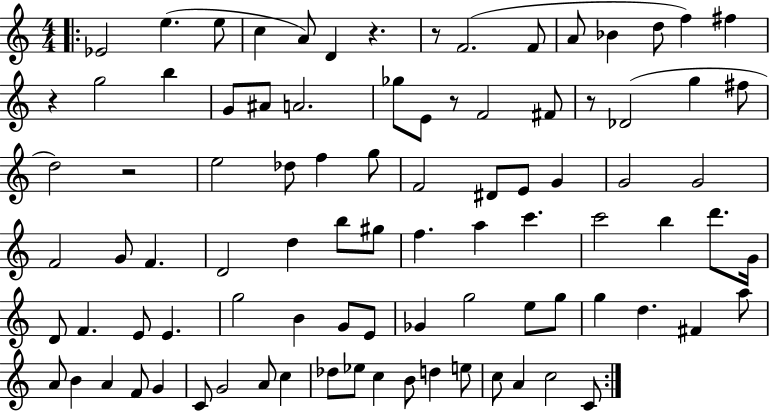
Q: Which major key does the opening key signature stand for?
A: C major